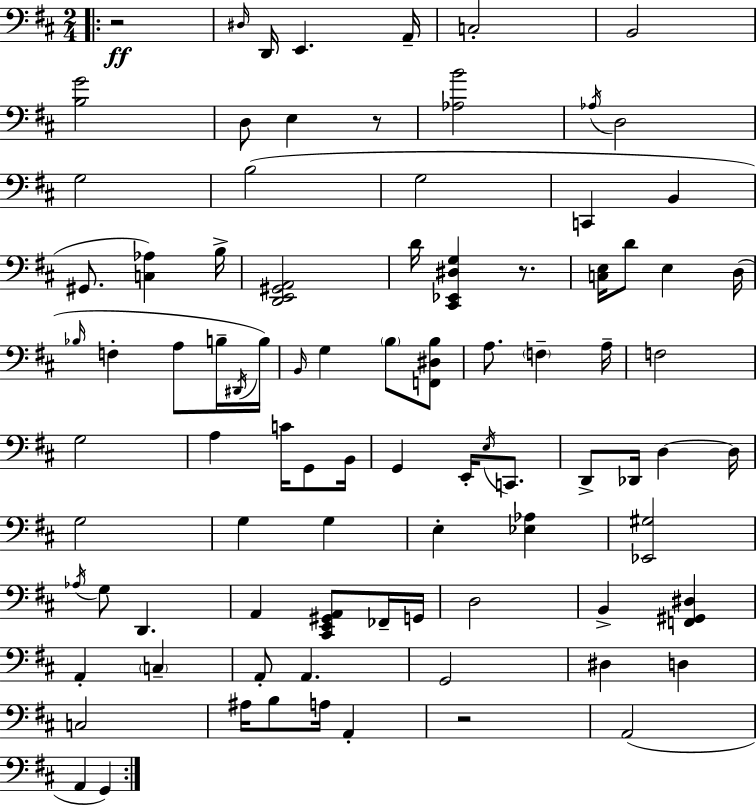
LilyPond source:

{
  \clef bass
  \numericTimeSignature
  \time 2/4
  \key d \major
  \repeat volta 2 { \bar ".|:" r2\ff | \grace { dis16 } d,16 e,4. a,16-- | c2-. | b,2 | \break <b g'>2 | d8 e4 r8 | <aes b'>2 | \acciaccatura { aes16 } d2 | \break g2 | b2( | g2 | c,4 b,4 | \break gis,8. <c aes>4) b16-> | <d, e, gis, a,>2 | d'16 <cis, ees, dis g>4 r8. | <c e>16 d'8 e4 d16( | \break \grace { bes16 } f4-. a8 b16-- \acciaccatura { dis,16 }) b16 | \grace { b,16 } g4 \parenthesize b8 <f, dis b>8 | a8. \parenthesize f4-- a16-- | f2 | \break g2 | a4 c'16 g,8 b,16 | g,4 e,16-. \acciaccatura { e16 } c,8. | d,8-> des,16 d4~ d16 | \break g2 | g4 g4 | e4-. <ees aes>4 | <ees, gis>2 | \break \acciaccatura { aes16 } g8 d,4. | a,4 <cis, e, gis, a,>8 fes,16-- g,16 | d2 | b,4-> <f, gis, dis>4 | \break a,4-. \parenthesize c4-- | a,8-. a,4. | g,2 | dis4 d4 | \break c2 | ais16 b8 a16 a,4-. | r2 | a,2( | \break a,4 g,4) | }
}